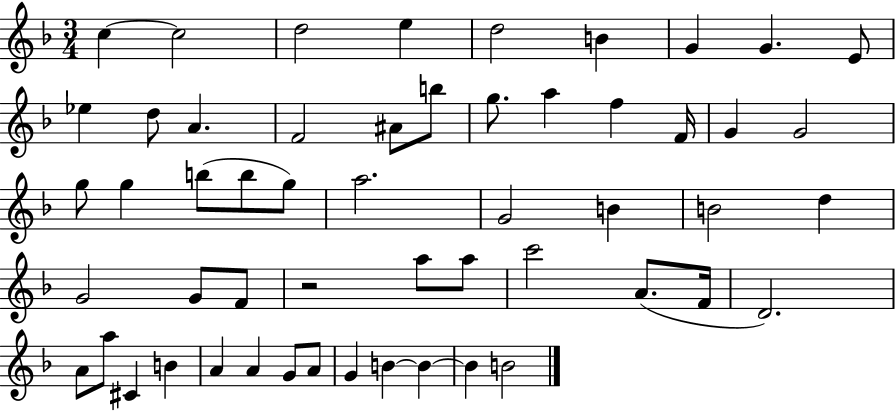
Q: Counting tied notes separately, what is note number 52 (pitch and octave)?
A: B4